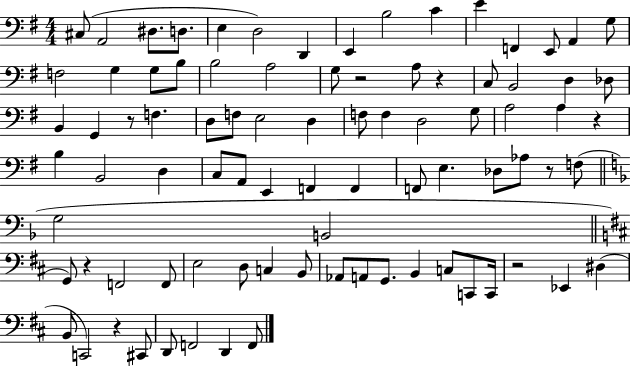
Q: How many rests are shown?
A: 8